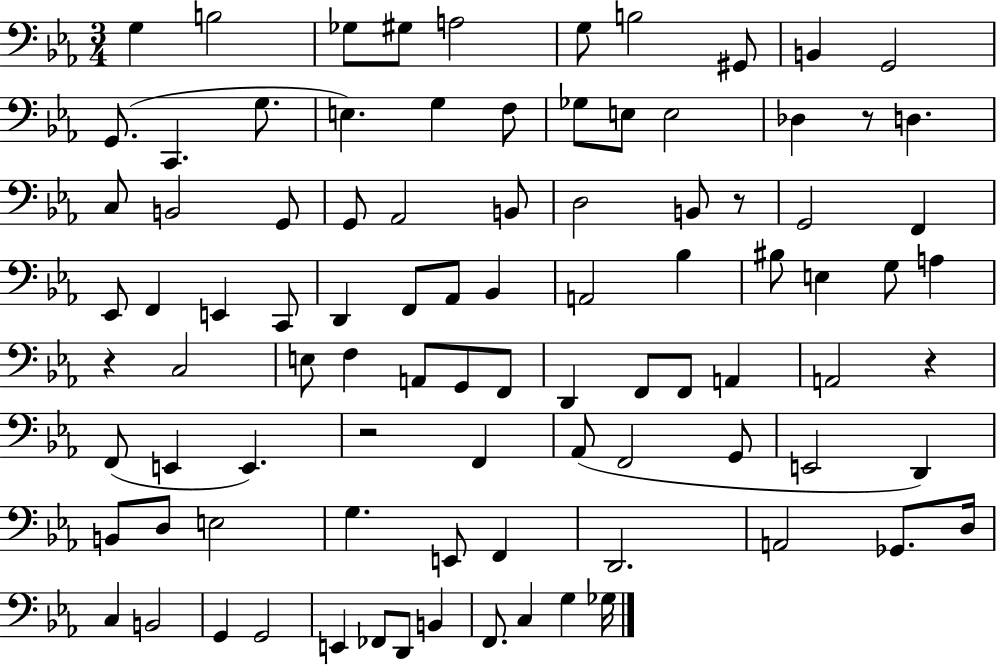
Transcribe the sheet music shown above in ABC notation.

X:1
T:
M:3/4
L:1/8
K:Eb clef=bass
G,2 =B,4 | _G, ^G, =A,4 | G, =B,4 ^G,, | =B,,2 G,,4 |
(G,,3/2 C,,3 G,3/2 | =E,3) G,2 F, | _G, =E, =E,4 | _D,2 z =D,3 |
C, =B,,4 G,, | G,, A,,4 =B,, | D,4 =B,, z | G,,4 F,,2 |
E,, F,,2 =E,,2 C,, | D,,2 F,, A,, B,,2 | =A,,4 B,2 | ^B, =E,2 G, =A,2 |
z2 C,4 | =E, F,2 =A,, G,, F,, | D,,2 F,, F,, =A,,2 | =A,,4 z2 |
(F,, =E,,2 =E,,3) | z4 F,,2 | (A,, F,,4 G,, | =E,,4 D,,2) |
=B,, D, =E,4 | G,3 =E,, F,,2 | D,,6 | =A,,4 _G,,3/2 D,/2 |
C,2 =B,,4 | G,,2 G,,4 | =E,,2 _F,, D,, =B,,2 | F,,3/2 C,2 G,2 _G,/2 |]